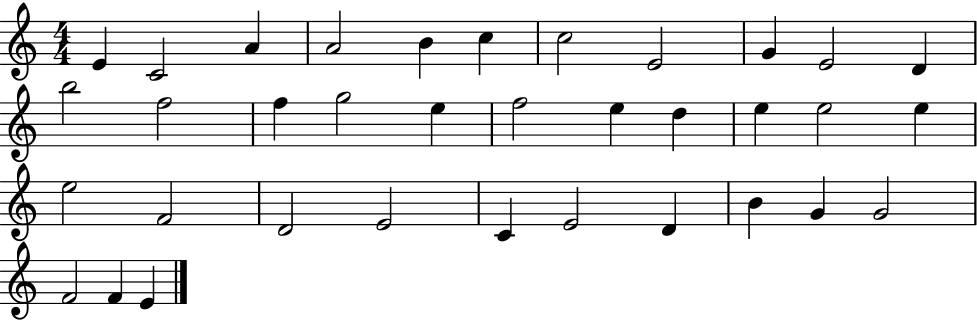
X:1
T:
M:4/4
L:1/8
K:C
E2 C4 A2 | A4 B2 c2 | c4 E4 | G2 E4 D2 |
b4 f4 | f2 g4 e2 | f4 e2 d2 | e2 e4 e2 |
e4 F4 | D4 E4 | C2 E4 D2 | B2 G2 G4 |
F4 F2 E2 |]